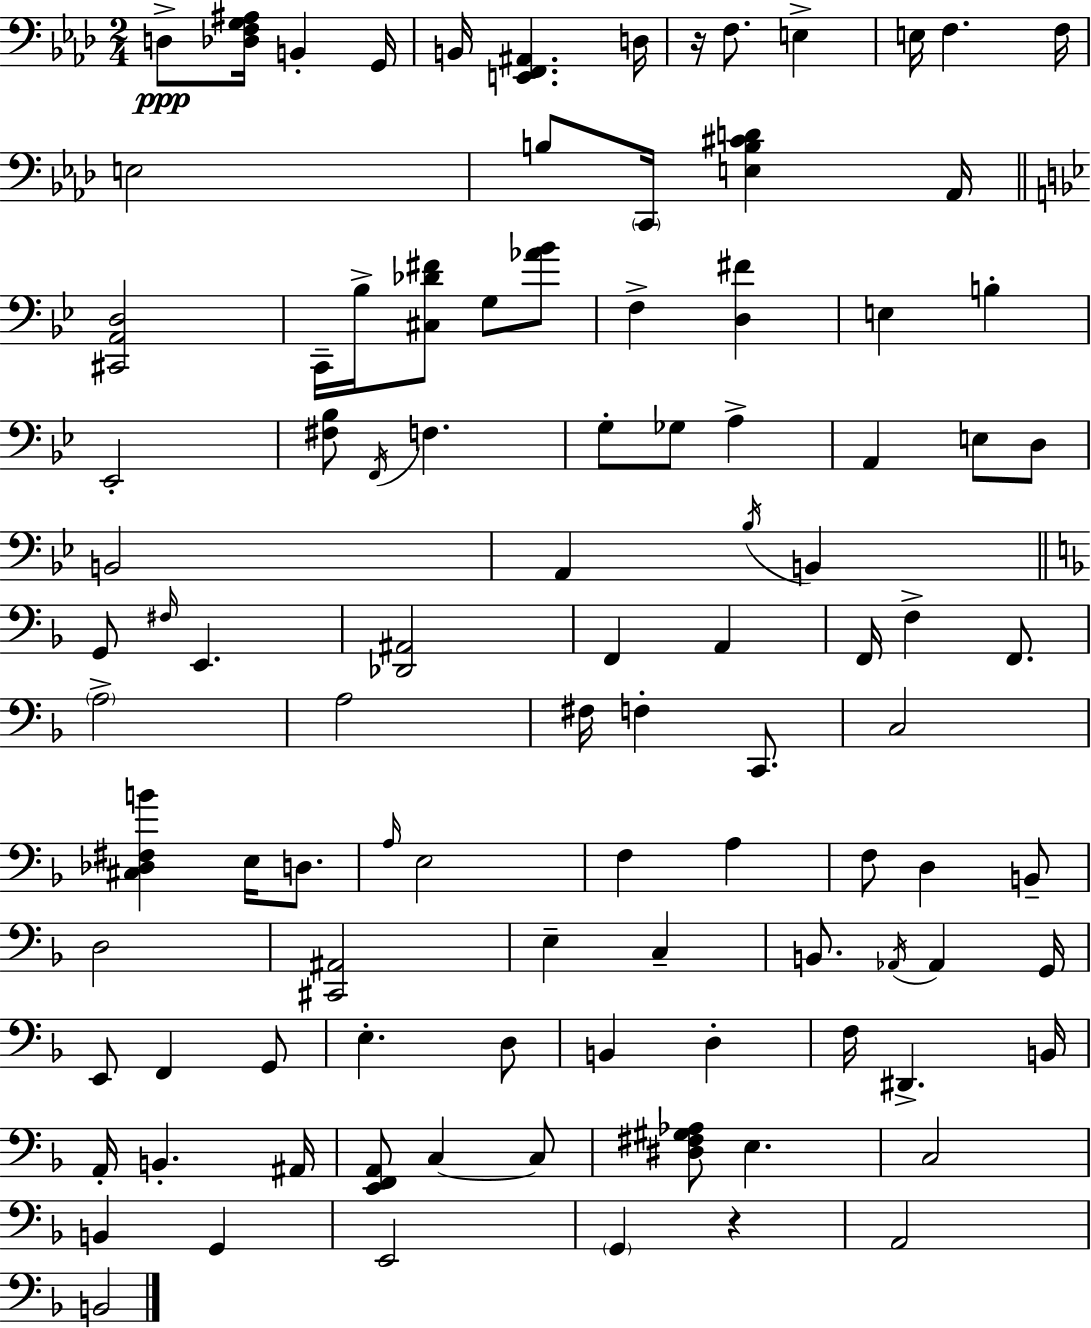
D3/e [Db3,F3,G3,A#3]/s B2/q G2/s B2/s [E2,F2,A#2]/q. D3/s R/s F3/e. E3/q E3/s F3/q. F3/s E3/h B3/e C2/s [E3,B3,C#4,D4]/q Ab2/s [C#2,A2,D3]/h C2/s Bb3/s [C#3,Db4,F#4]/e G3/e [Ab4,Bb4]/e F3/q [D3,F#4]/q E3/q B3/q Eb2/h [F#3,Bb3]/e {F2/s} F3/q. G3/e Gb3/e A3/q A2/q E3/e D3/e B2/h A2/q {Bb3/s} B2/q G2/e {F#3/s} E2/q. [Db2,A#2]/h F2/q A2/q F2/s F3/q F2/e. A3/h A3/h F#3/s F3/q C2/e. C3/h [C#3,Db3,F#3,B4]/q E3/s D3/e. {A3/s} E3/h F3/q A3/q F3/e D3/q B2/e D3/h [C#2,A#2]/h E3/q C3/q B2/e. {Ab2/s} Ab2/q G2/s E2/e F2/q G2/e E3/q. D3/e B2/q D3/q F3/s D#2/q. B2/s A2/s B2/q. A#2/s [E2,F2,A2]/e C3/q C3/e [D#3,F#3,G#3,Ab3]/e E3/q. C3/h B2/q G2/q E2/h G2/q R/q A2/h B2/h